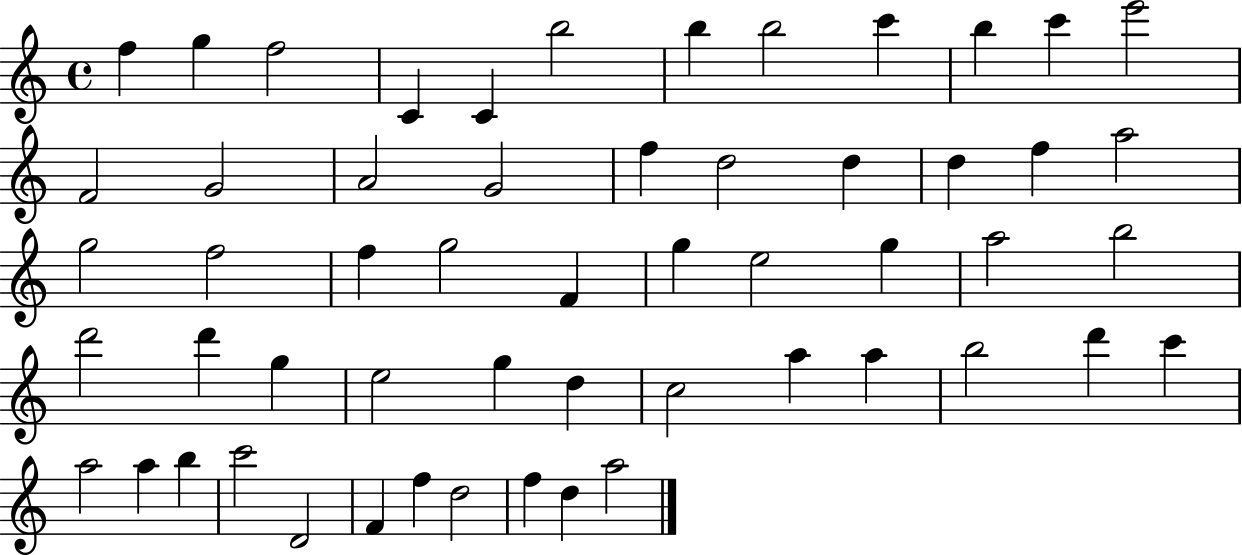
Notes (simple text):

F5/q G5/q F5/h C4/q C4/q B5/h B5/q B5/h C6/q B5/q C6/q E6/h F4/h G4/h A4/h G4/h F5/q D5/h D5/q D5/q F5/q A5/h G5/h F5/h F5/q G5/h F4/q G5/q E5/h G5/q A5/h B5/h D6/h D6/q G5/q E5/h G5/q D5/q C5/h A5/q A5/q B5/h D6/q C6/q A5/h A5/q B5/q C6/h D4/h F4/q F5/q D5/h F5/q D5/q A5/h